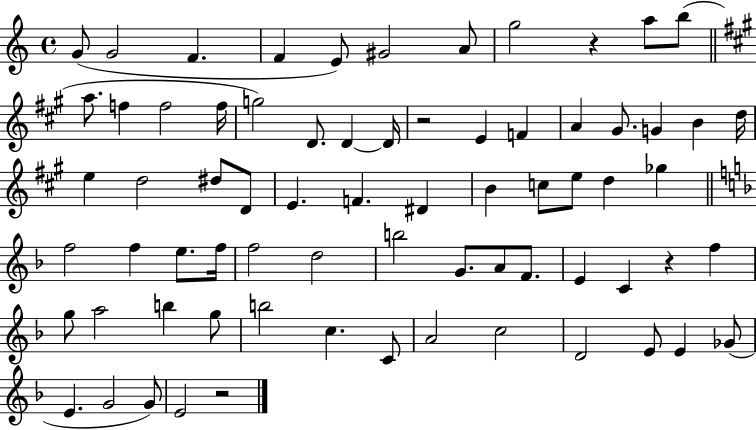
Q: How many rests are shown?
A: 4